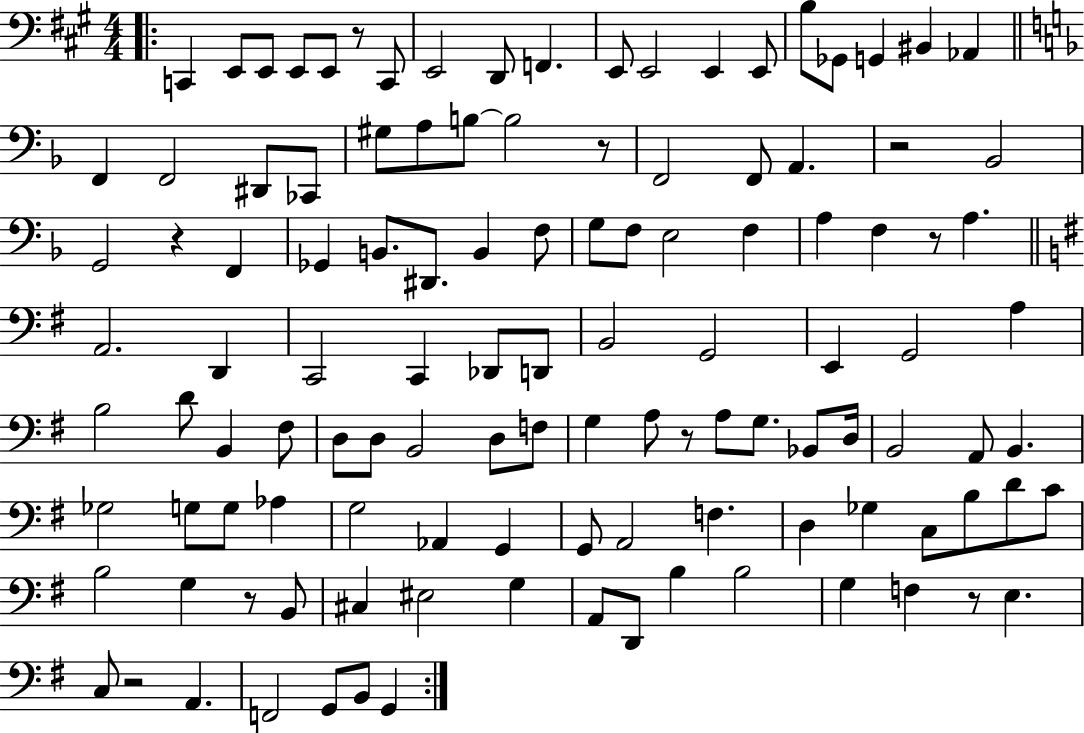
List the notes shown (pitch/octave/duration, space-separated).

C2/q E2/e E2/e E2/e E2/e R/e C2/e E2/h D2/e F2/q. E2/e E2/h E2/q E2/e B3/e Gb2/e G2/q B#2/q Ab2/q F2/q F2/h D#2/e Cb2/e G#3/e A3/e B3/e B3/h R/e F2/h F2/e A2/q. R/h Bb2/h G2/h R/q F2/q Gb2/q B2/e. D#2/e. B2/q F3/e G3/e F3/e E3/h F3/q A3/q F3/q R/e A3/q. A2/h. D2/q C2/h C2/q Db2/e D2/e B2/h G2/h E2/q G2/h A3/q B3/h D4/e B2/q F#3/e D3/e D3/e B2/h D3/e F3/e G3/q A3/e R/e A3/e G3/e. Bb2/e D3/s B2/h A2/e B2/q. Gb3/h G3/e G3/e Ab3/q G3/h Ab2/q G2/q G2/e A2/h F3/q. D3/q Gb3/q C3/e B3/e D4/e C4/e B3/h G3/q R/e B2/e C#3/q E#3/h G3/q A2/e D2/e B3/q B3/h G3/q F3/q R/e E3/q. C3/e R/h A2/q. F2/h G2/e B2/e G2/q